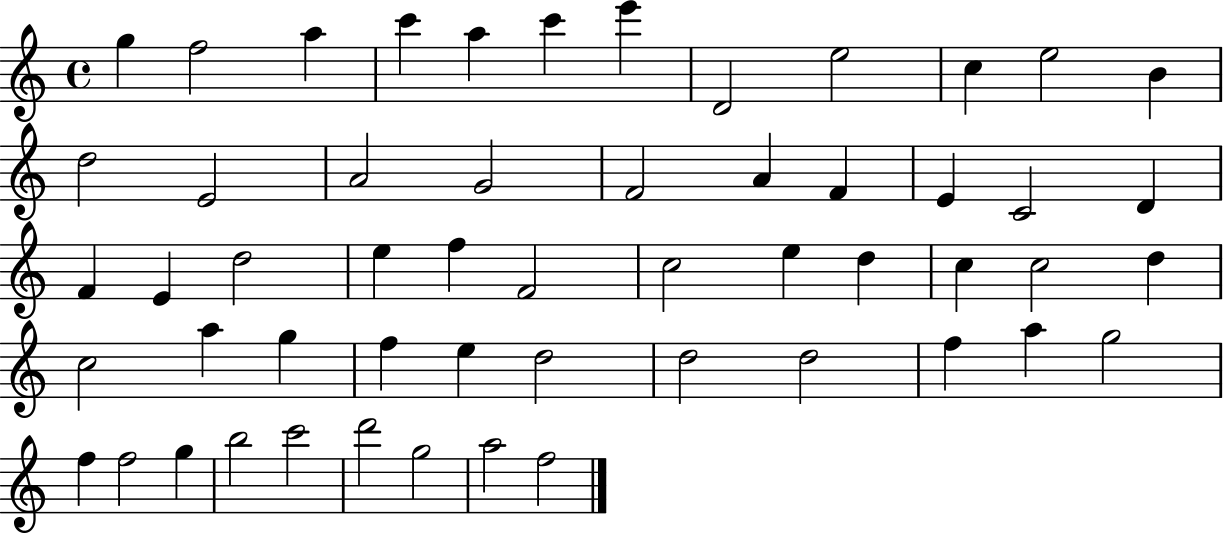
{
  \clef treble
  \time 4/4
  \defaultTimeSignature
  \key c \major
  g''4 f''2 a''4 | c'''4 a''4 c'''4 e'''4 | d'2 e''2 | c''4 e''2 b'4 | \break d''2 e'2 | a'2 g'2 | f'2 a'4 f'4 | e'4 c'2 d'4 | \break f'4 e'4 d''2 | e''4 f''4 f'2 | c''2 e''4 d''4 | c''4 c''2 d''4 | \break c''2 a''4 g''4 | f''4 e''4 d''2 | d''2 d''2 | f''4 a''4 g''2 | \break f''4 f''2 g''4 | b''2 c'''2 | d'''2 g''2 | a''2 f''2 | \break \bar "|."
}